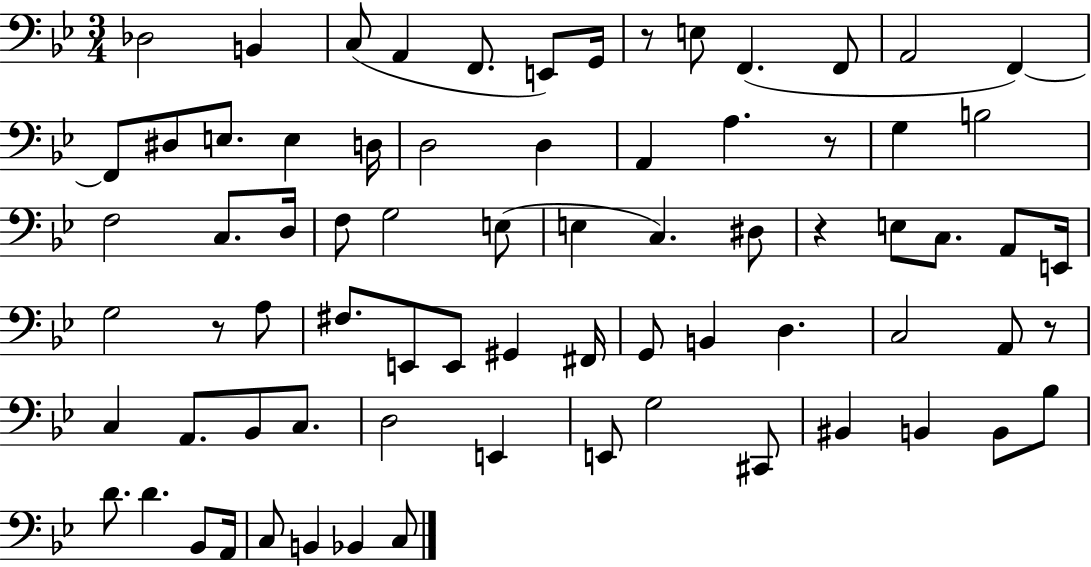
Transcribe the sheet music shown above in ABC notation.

X:1
T:
M:3/4
L:1/8
K:Bb clef=bass
_D,4 =B,,2 | (C, A,,2 F,,3/2 =E,,) G,,/2 | z =E, (F,,3 F,, | A,,4 F,,2-) |
F,, ^D, =E,3/2 =E,2 =D,/2 | D,4 D,2 | A,,2 A,3 z | G,2 =B,4 |
F,4 C,3/2 D,/2 | F, G,4 (=E, | =E,2 C,3) ^D, | z2 =E, C,3/2 A,, =E,,/2 |
G,4 z A, | ^F,3/2 =E,, =E,, ^G,,2 ^F,,/2 | G,, =B,,2 D,3 | C,4 A,, z |
C,2 A,,3/2 B,, C,3/2 | D,4 =E,,2 | =E,, G,4 ^C,, | ^B,,2 =B,,2 =B,, _B, |
D3/2 D3 B,, A,,/2 | C, =B,,2 _B,,2 C, |]